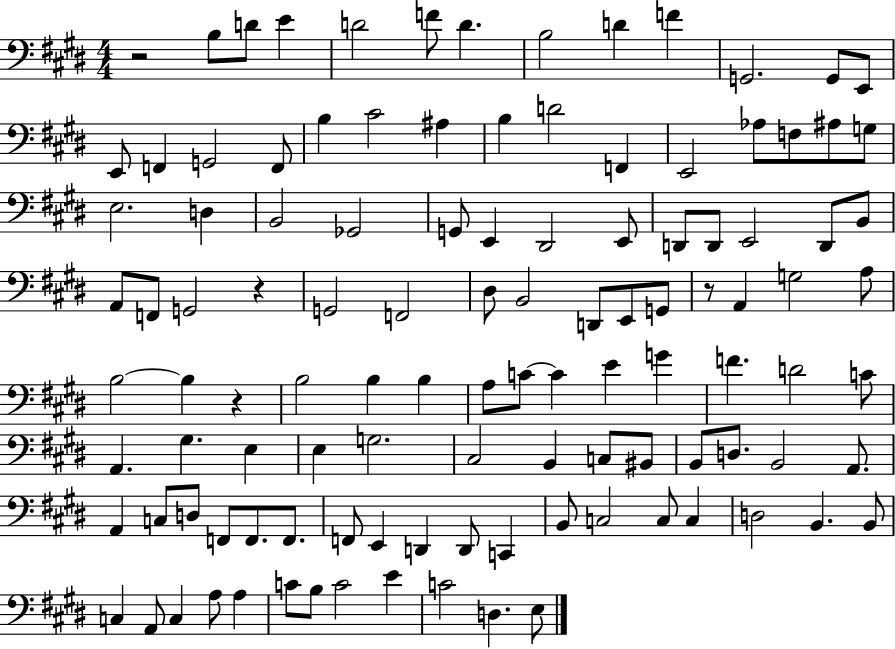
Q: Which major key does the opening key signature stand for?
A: E major